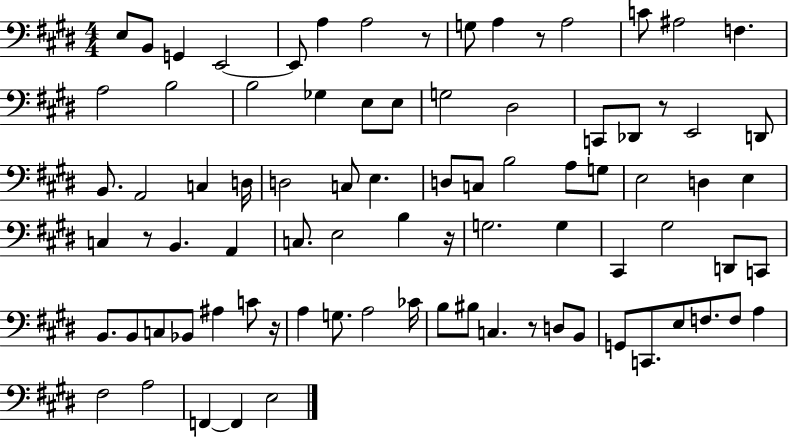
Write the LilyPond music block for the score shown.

{
  \clef bass
  \numericTimeSignature
  \time 4/4
  \key e \major
  e8 b,8 g,4 e,2~ | e,8 a4 a2 r8 | g8 a4 r8 a2 | c'8 ais2 f4. | \break a2 b2 | b2 ges4 e8 e8 | g2 dis2 | c,8 des,8 r8 e,2 d,8 | \break b,8. a,2 c4 d16 | d2 c8 e4. | d8 c8 b2 a8 g8 | e2 d4 e4 | \break c4 r8 b,4. a,4 | c8. e2 b4 r16 | g2. g4 | cis,4 gis2 d,8 c,8 | \break b,8. b,8 c8 bes,8 ais4 c'8 r16 | a4 g8. a2 ces'16 | b8 bis8 c4. r8 d8 b,8 | g,8 c,8. e8 f8. f8 a4 | \break fis2 a2 | f,4~ f,4 e2 | \bar "|."
}